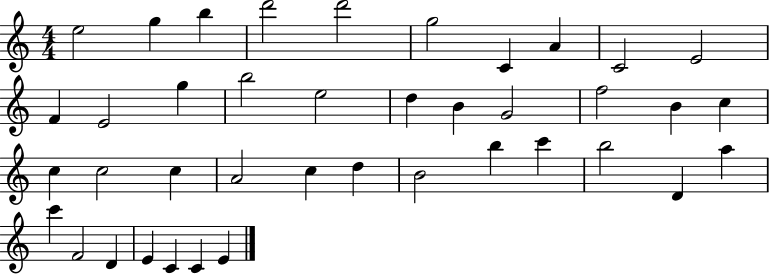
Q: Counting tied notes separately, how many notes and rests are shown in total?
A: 40